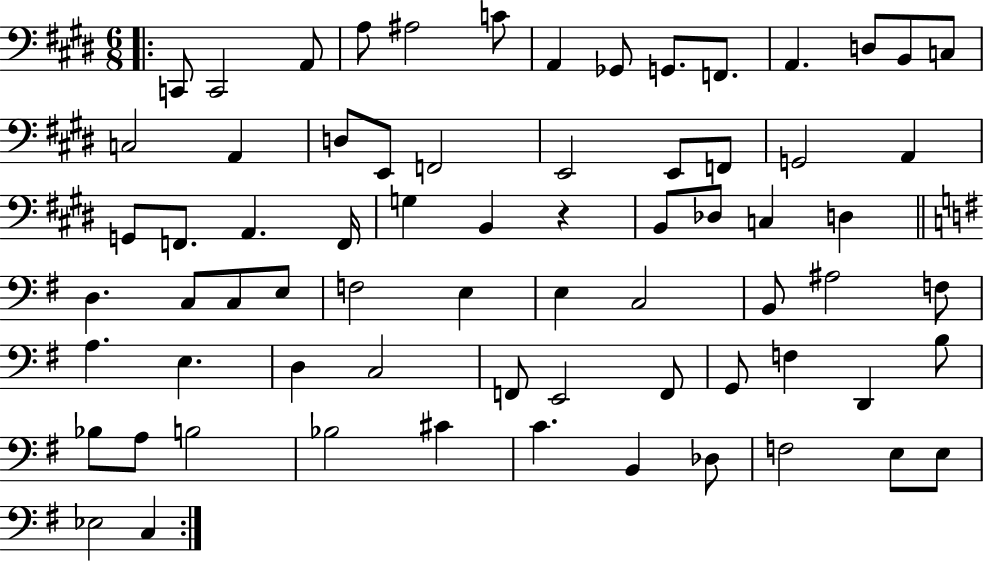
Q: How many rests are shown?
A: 1